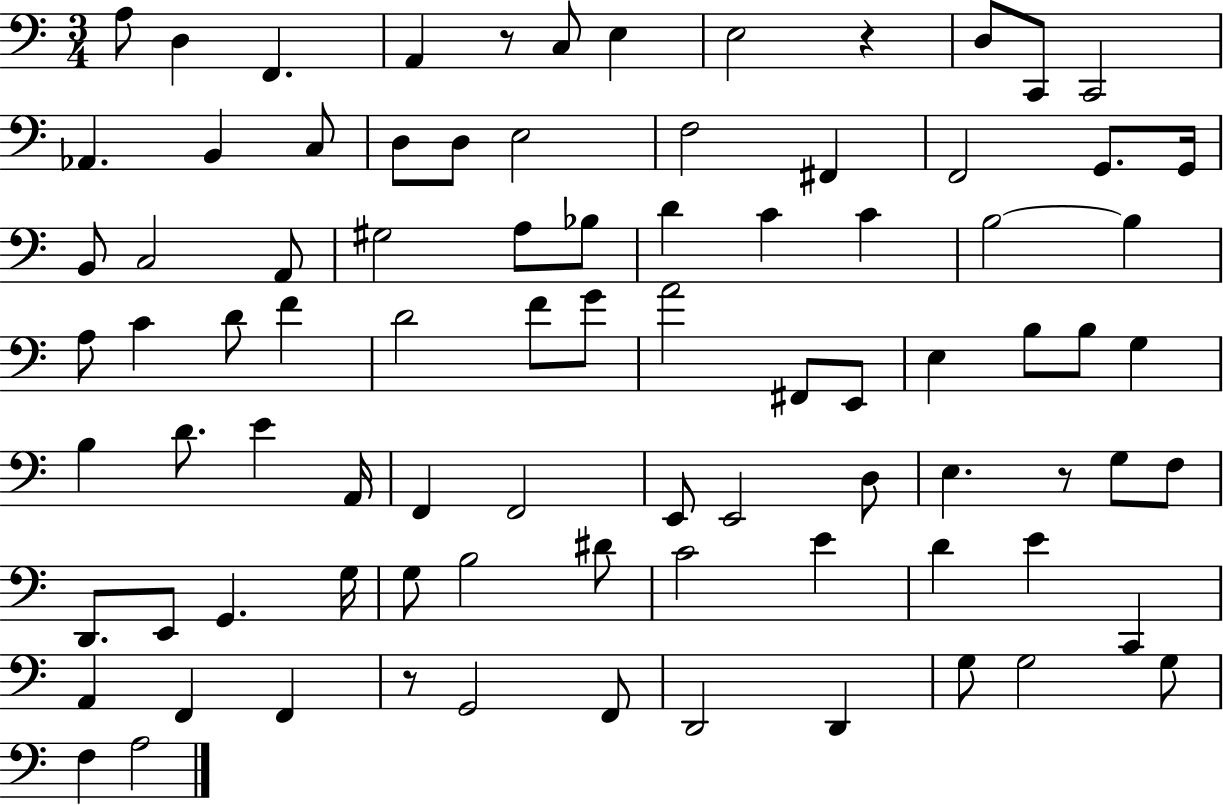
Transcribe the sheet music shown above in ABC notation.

X:1
T:
M:3/4
L:1/8
K:C clef=bass
A, D,2 F,,3 | A,,2 z C, E,2 | E,4 z2 | D, C,, C,,4 |
_A,,3 B,,2 C, | D, D, E,4 | F,4 ^F,,2 | F,,4 G,,3/2 G,,/2 |
B,, C,4 A,, | ^G,4 A, _B, | D2 C2 C2 | B,4- B,2 |
A, C2 D F2 | D4 F G | A4 ^F,, E,, | E,2 B, B, G,2 |
B,2 D3/2 E2 A,,/2 | F,,2 F,,4 | E,, E,,4 D, | E,3 z G, F, |
D,,3/2 E,, G,,3 G,/2 | G, B,4 ^D | C4 E2 | D2 E2 C,,2 |
A,,2 F,,2 F,,2 | z G,,4 F,, | D,,4 D,,2 | G, G,4 G, |
F,2 A,4 |]